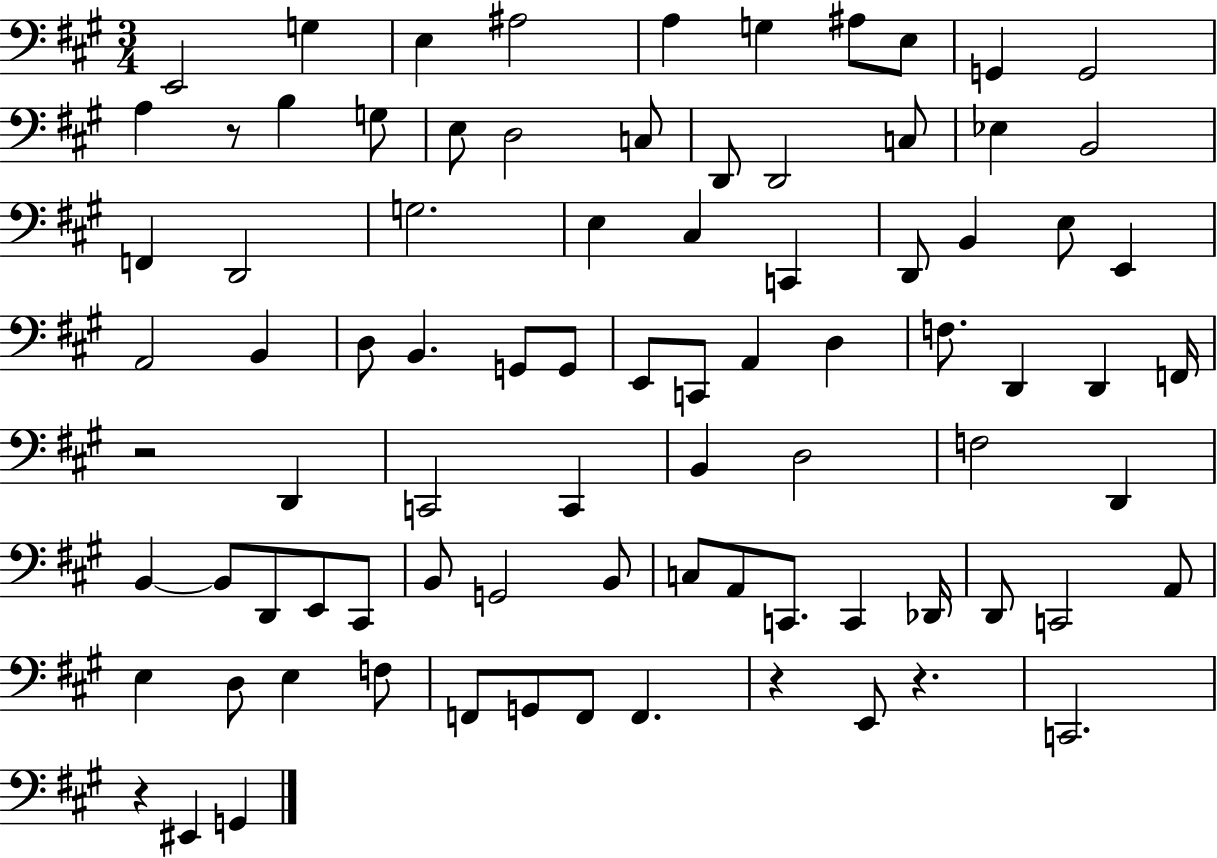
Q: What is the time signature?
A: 3/4